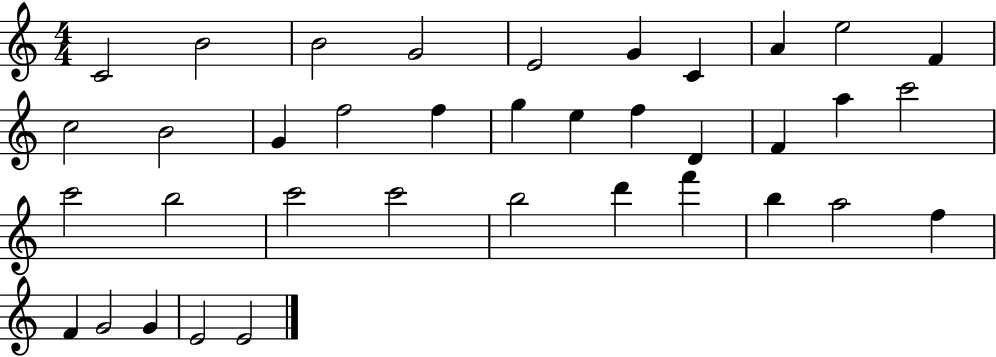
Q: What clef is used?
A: treble